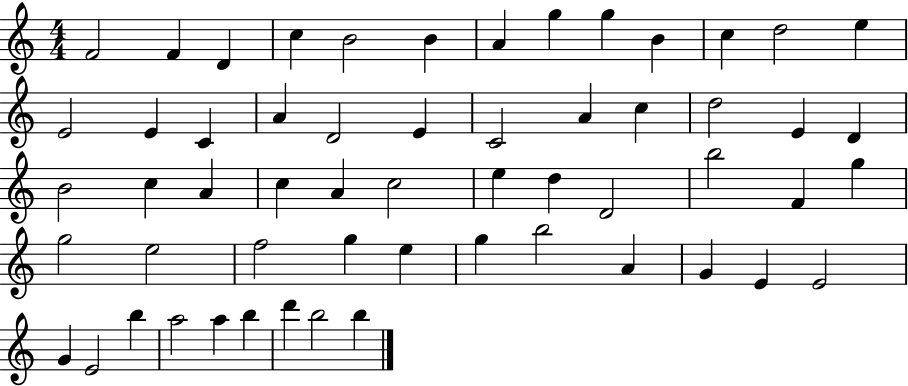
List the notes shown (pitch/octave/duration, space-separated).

F4/h F4/q D4/q C5/q B4/h B4/q A4/q G5/q G5/q B4/q C5/q D5/h E5/q E4/h E4/q C4/q A4/q D4/h E4/q C4/h A4/q C5/q D5/h E4/q D4/q B4/h C5/q A4/q C5/q A4/q C5/h E5/q D5/q D4/h B5/h F4/q G5/q G5/h E5/h F5/h G5/q E5/q G5/q B5/h A4/q G4/q E4/q E4/h G4/q E4/h B5/q A5/h A5/q B5/q D6/q B5/h B5/q